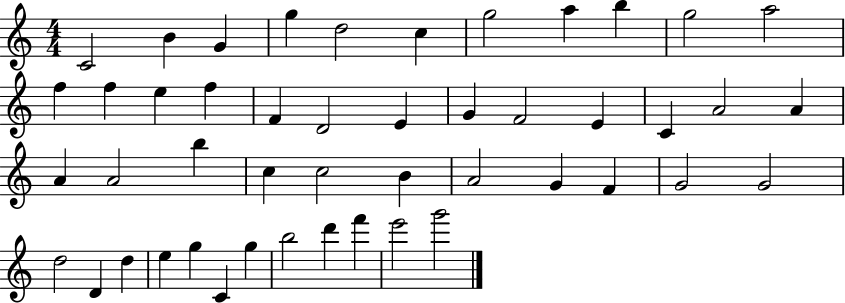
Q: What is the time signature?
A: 4/4